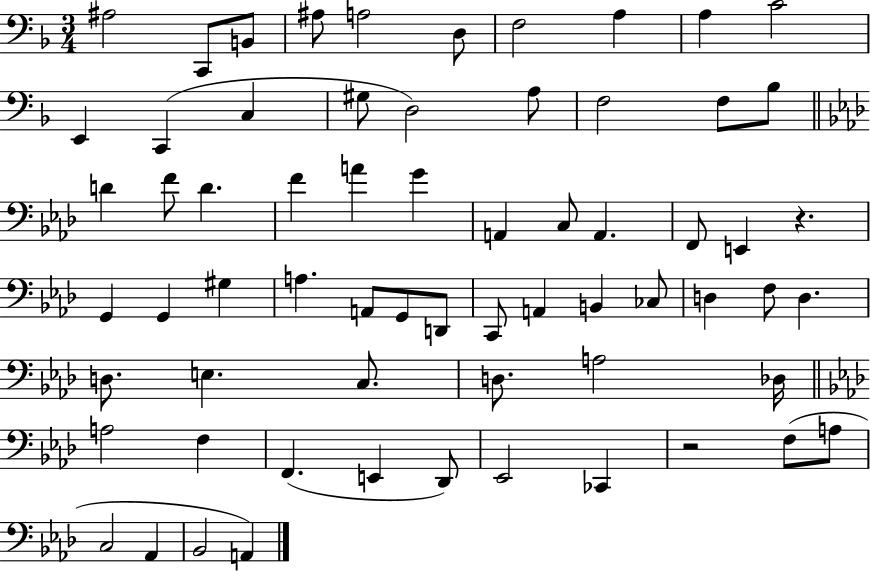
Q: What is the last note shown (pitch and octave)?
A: A2